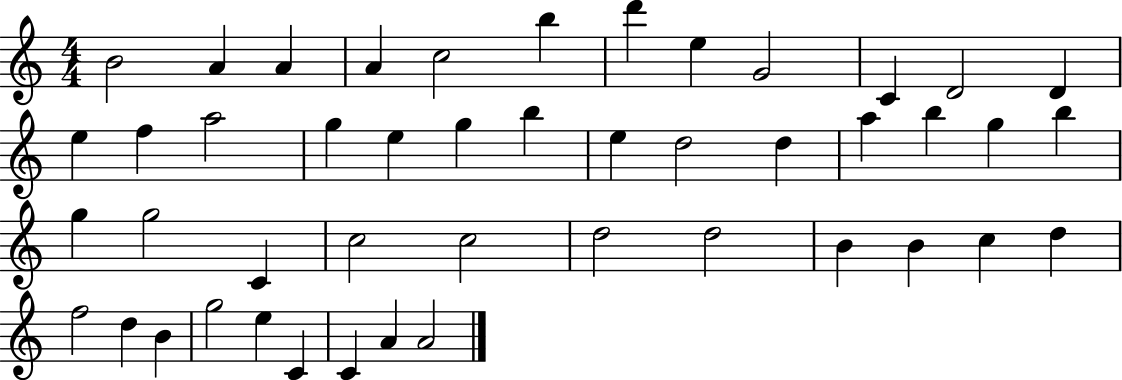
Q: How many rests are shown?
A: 0